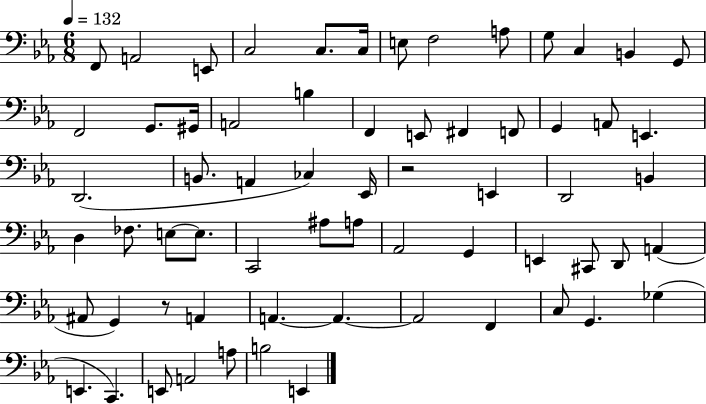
{
  \clef bass
  \numericTimeSignature
  \time 6/8
  \key ees \major
  \tempo 4 = 132
  f,8 a,2 e,8 | c2 c8. c16 | e8 f2 a8 | g8 c4 b,4 g,8 | \break f,2 g,8. gis,16 | a,2 b4 | f,4 e,8 fis,4 f,8 | g,4 a,8 e,4. | \break d,2.( | b,8. a,4 ces4) ees,16 | r2 e,4 | d,2 b,4 | \break d4 fes8. e8~ e8. | c,2 ais8 a8 | aes,2 g,4 | e,4 cis,8 d,8 a,4( | \break ais,8 g,4) r8 a,4 | a,4.~ a,4.~ | a,2 f,4 | c8 g,4. ges4( | \break e,4. c,4.) | e,8 a,2 a8 | b2 e,4 | \bar "|."
}